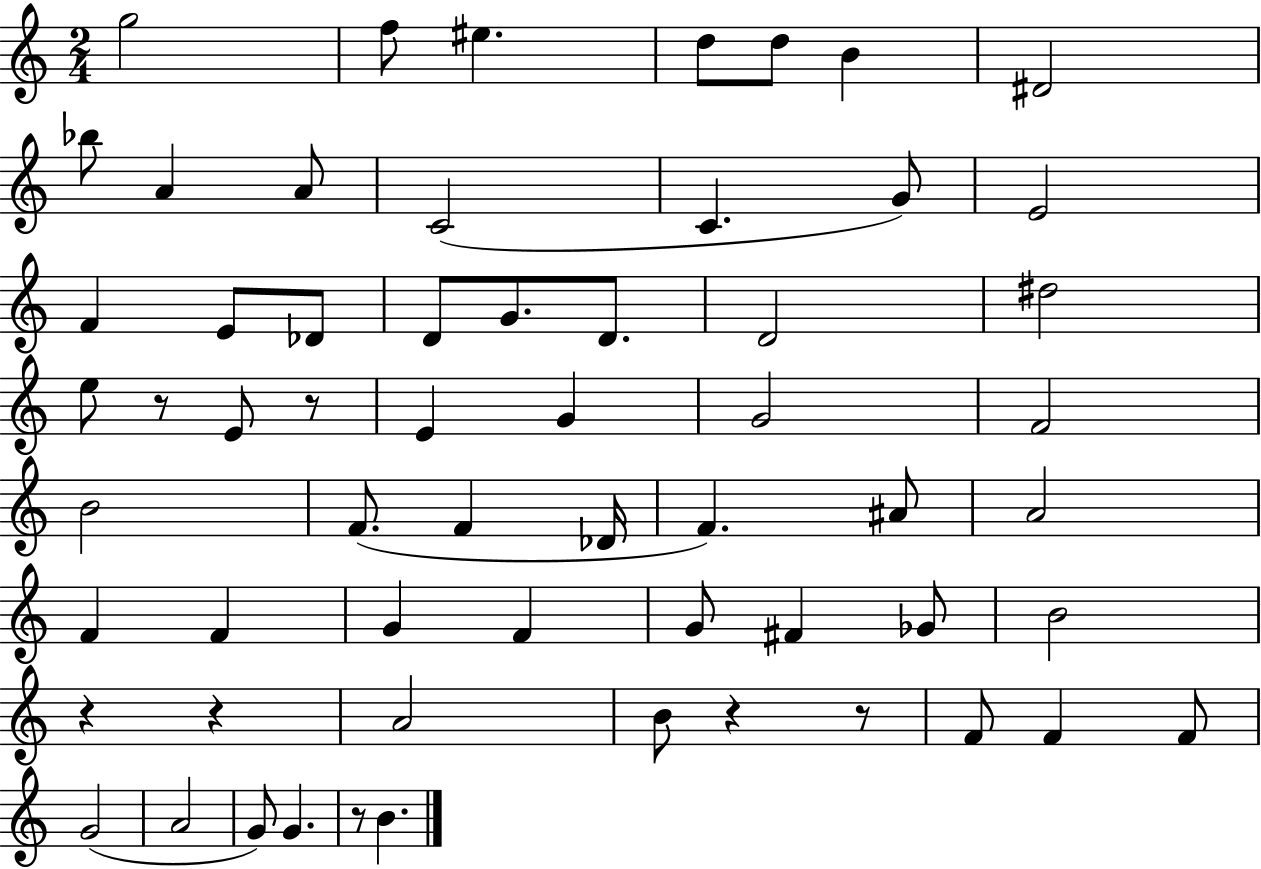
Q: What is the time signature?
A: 2/4